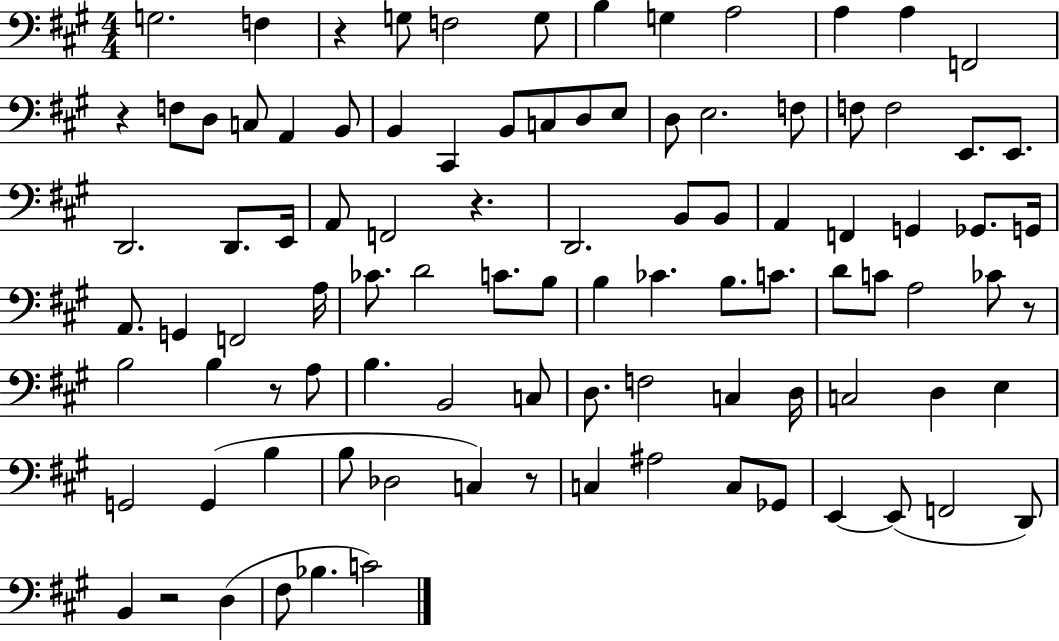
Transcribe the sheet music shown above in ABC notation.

X:1
T:
M:4/4
L:1/8
K:A clef=bass
=G,6 =F,2 | z2 =G, =F,4 =G, | B,2 =G,2 A,4 | A,2 A,2 =F,,4 |
z2 =F, D, =C, A,,2 B,, | B,,2 C,,2 B,, =C, D, E, | D, E,6 =F, | =F, =F,4 E,,3/2 E,,3/2 |
D,,6 D,,3/2 E,,/2 | A,, =F,,4 z3 | D,,6 B,, B,, | A,,2 =F,,2 =G,,2 _G,,3/2 =G,,/2 |
A,,3/2 =G,,2 =F,,4 A,/2 | _C3/2 D4 =C3/2 B, | B,2 _C3 B,3/2 =C3/2 | D =C A,4 _C z |
B,4 B,2 z A, | B,3 B,,4 =C, | D,3/2 =F,4 =C,2 D,/2 | =C,4 D,2 E,2 |
=G,,4 (=G,,2 B,2 | B, _D,4 =C,2) z | =C,2 ^A,4 =C, _G,, | E,,2- (E,, =F,,4 D,,) |
B,,2 z4 (D,2 | F, _B,3 =C4) |]